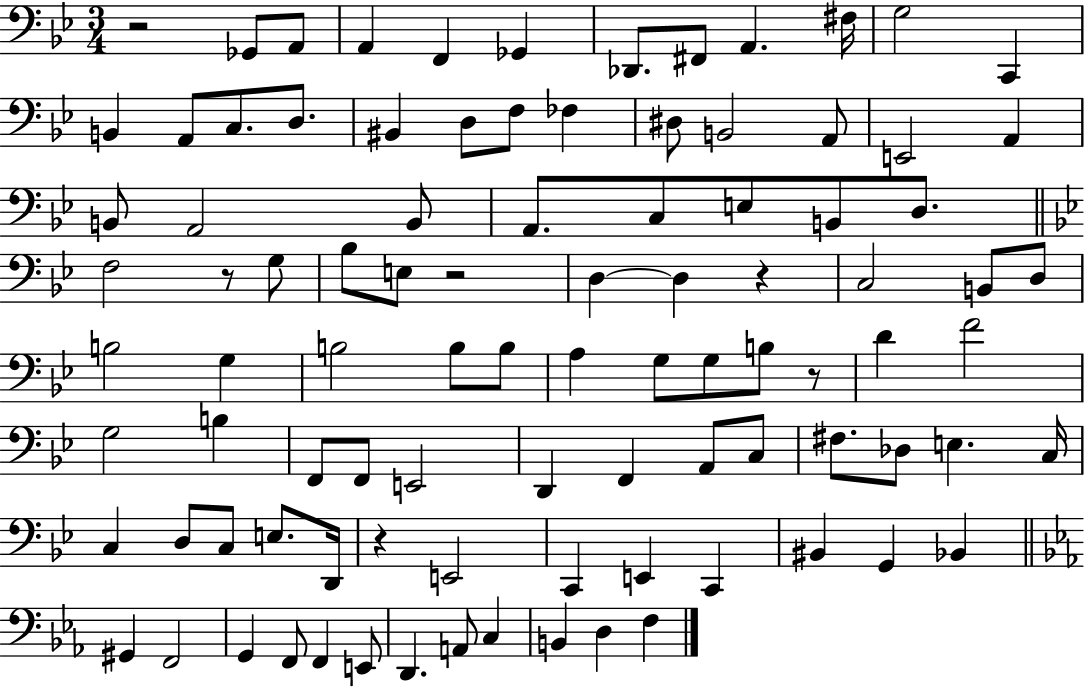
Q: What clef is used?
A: bass